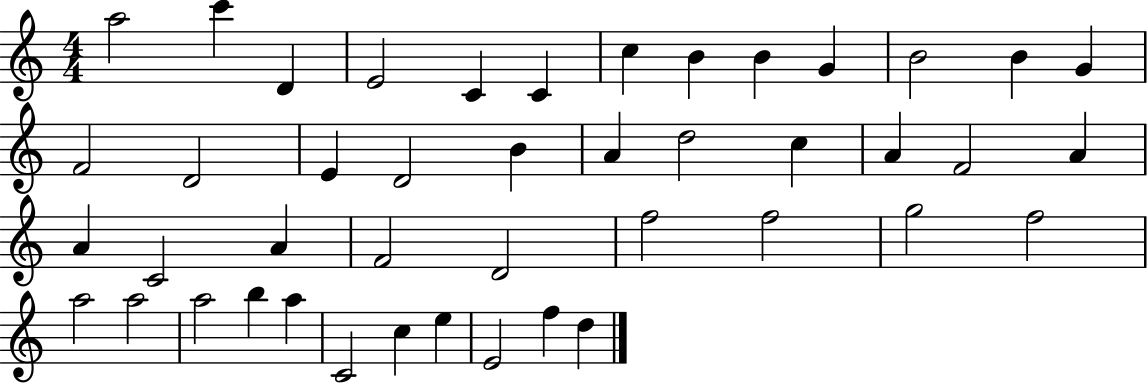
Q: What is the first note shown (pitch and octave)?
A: A5